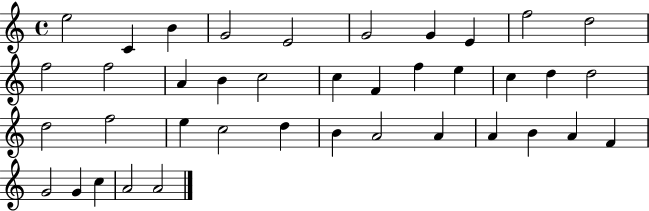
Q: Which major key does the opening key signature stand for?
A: C major